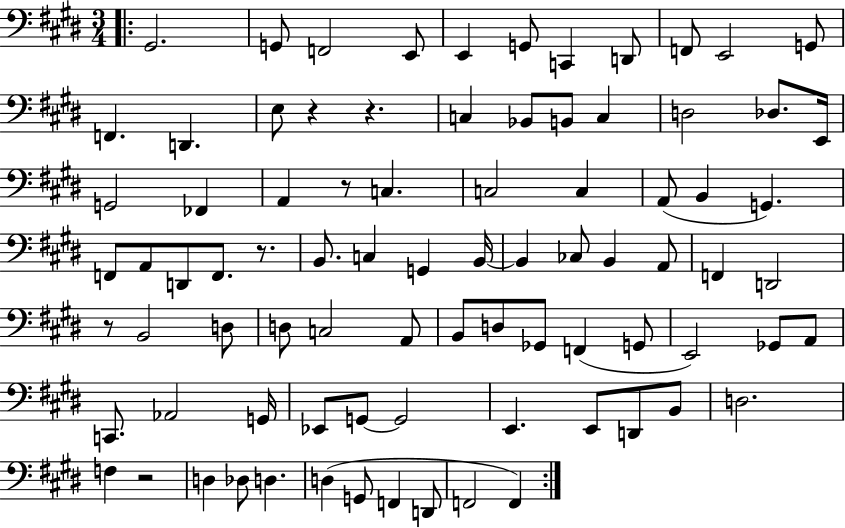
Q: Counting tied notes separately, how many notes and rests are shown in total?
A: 84